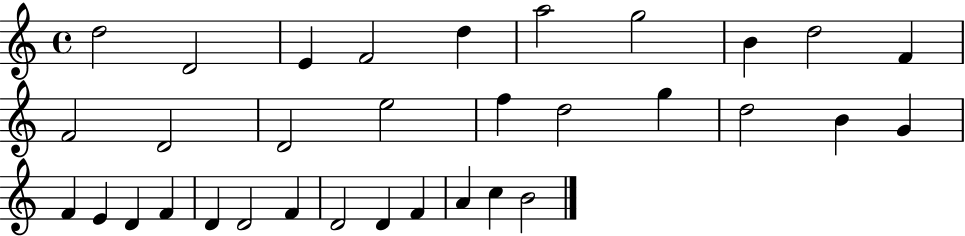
X:1
T:
M:C
L:1/8
K:C
d4 D4 | E2 F4 d2 | a4 g4 | B2 d4 F2 |
F4 D4 | D4 e4 | f2 d4 g2 | d4 B2 G2 |
F2 E2 D2 F2 | D2 D4 F2 | D4 D2 F2 | A2 c2 B4 |]